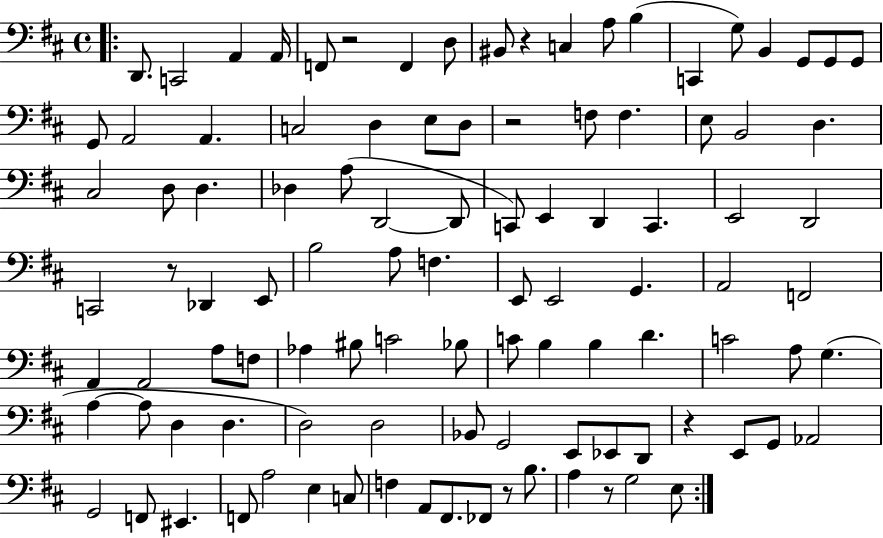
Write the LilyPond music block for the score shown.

{
  \clef bass
  \time 4/4
  \defaultTimeSignature
  \key d \major
  \repeat volta 2 { \bar ".|:" d,8. c,2 a,4 a,16 | f,8 r2 f,4 d8 | bis,8 r4 c4 a8 b4( | c,4 g8) b,4 g,8 g,8 g,8 | \break g,8 a,2 a,4. | c2 d4 e8 d8 | r2 f8 f4. | e8 b,2 d4. | \break cis2 d8 d4. | des4 a8( d,2~ d,8 | c,8) e,4 d,4 c,4. | e,2 d,2 | \break c,2 r8 des,4 e,8 | b2 a8 f4. | e,8 e,2 g,4. | a,2 f,2 | \break a,4 a,2 a8 f8 | aes4 bis8 c'2 bes8 | c'8 b4 b4 d'4. | c'2 a8 g4.( | \break a4~ a8 d4 d4. | d2) d2 | bes,8 g,2 e,8 ees,8 d,8 | r4 e,8 g,8 aes,2 | \break g,2 f,8 eis,4. | f,8 a2 e4 c8 | f4 a,8 fis,8. fes,8 r8 b8. | a4 r8 g2 e8 | \break }
}